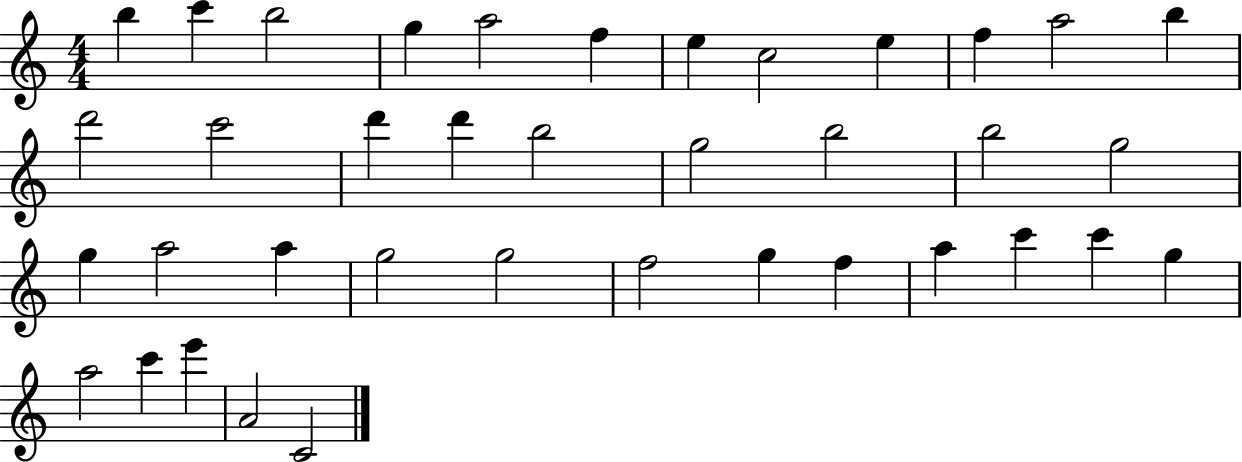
X:1
T:
M:4/4
L:1/8
K:C
b2 c'2 b4 | g2 a4 f2 | e2 c4 e2 | f2 a4 b2 |
d'4 c'4 | d'2 d'2 b4 | g4 b4 | b4 g4 |
g2 a4 a2 | g4 g4 | f4 g2 f2 | a2 c'2 c'2 g2 |
a4 c'2 e'2 | A4 C4 |]